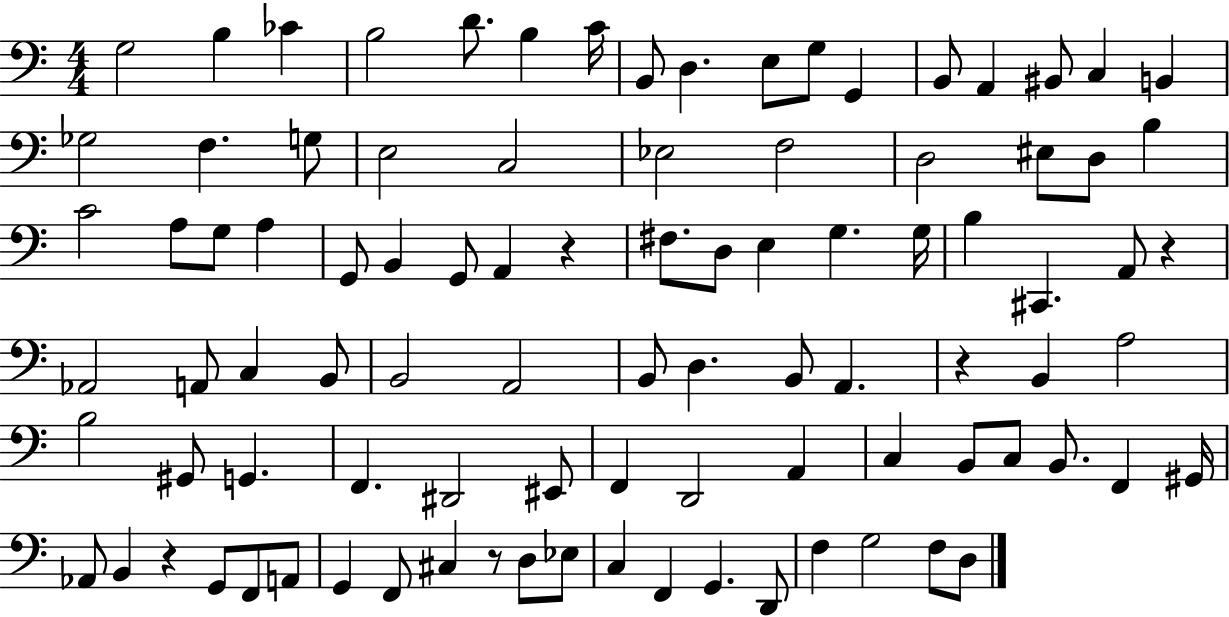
{
  \clef bass
  \numericTimeSignature
  \time 4/4
  \key c \major
  g2 b4 ces'4 | b2 d'8. b4 c'16 | b,8 d4. e8 g8 g,4 | b,8 a,4 bis,8 c4 b,4 | \break ges2 f4. g8 | e2 c2 | ees2 f2 | d2 eis8 d8 b4 | \break c'2 a8 g8 a4 | g,8 b,4 g,8 a,4 r4 | fis8. d8 e4 g4. g16 | b4 cis,4. a,8 r4 | \break aes,2 a,8 c4 b,8 | b,2 a,2 | b,8 d4. b,8 a,4. | r4 b,4 a2 | \break b2 gis,8 g,4. | f,4. dis,2 eis,8 | f,4 d,2 a,4 | c4 b,8 c8 b,8. f,4 gis,16 | \break aes,8 b,4 r4 g,8 f,8 a,8 | g,4 f,8 cis4 r8 d8 ees8 | c4 f,4 g,4. d,8 | f4 g2 f8 d8 | \break \bar "|."
}